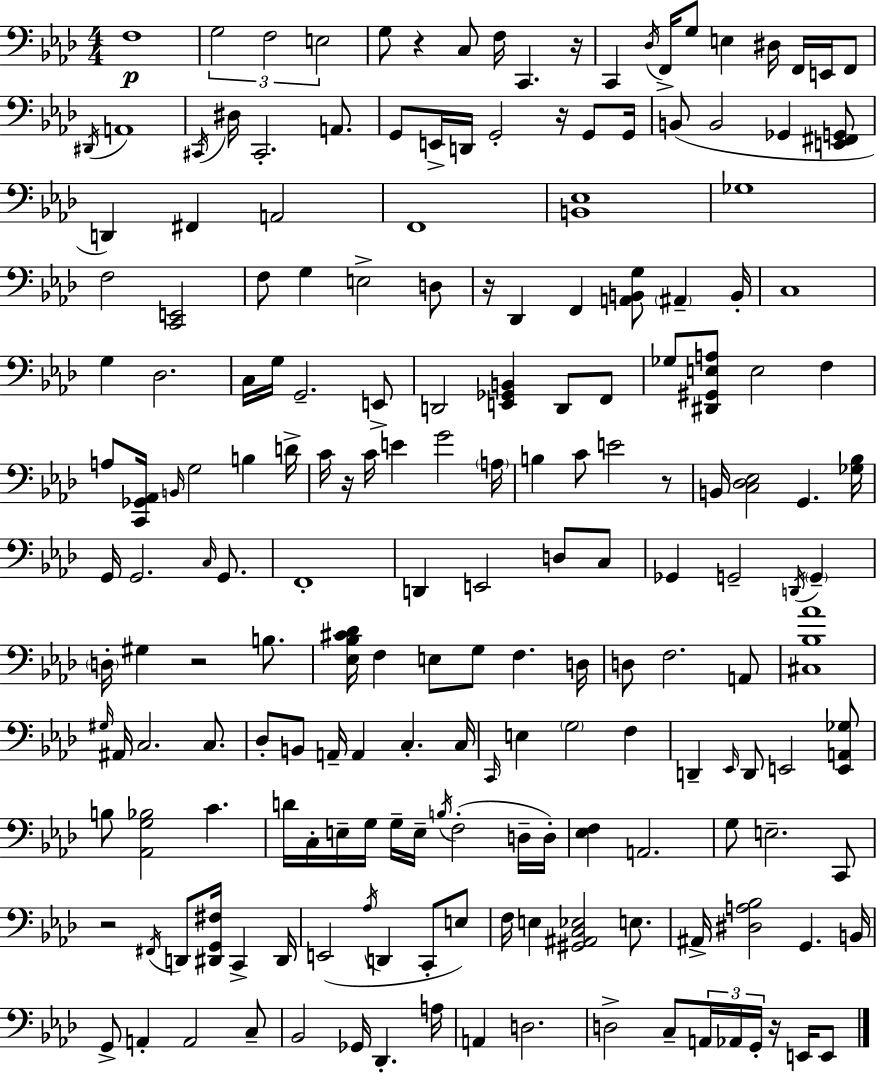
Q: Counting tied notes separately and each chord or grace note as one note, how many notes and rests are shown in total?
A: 190